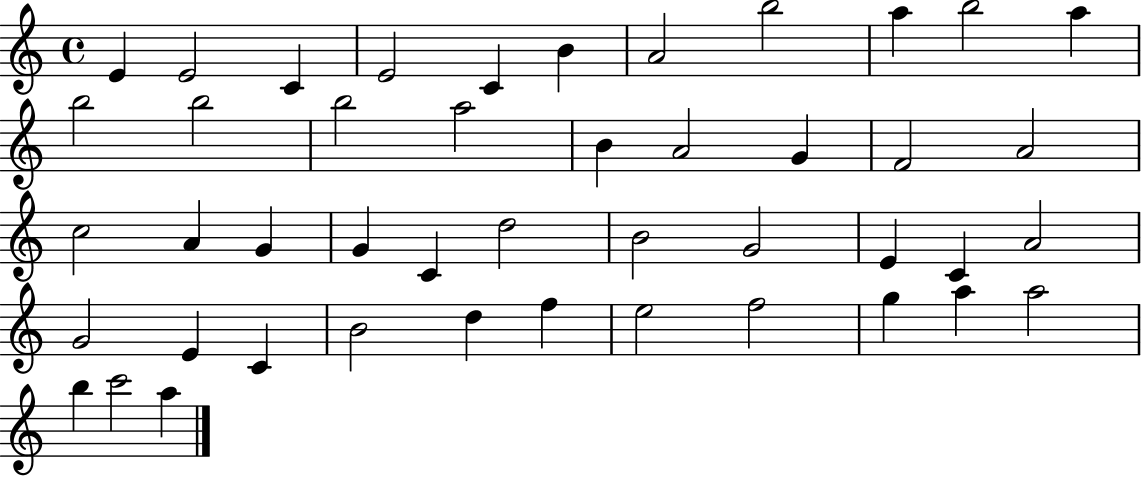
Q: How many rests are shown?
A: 0